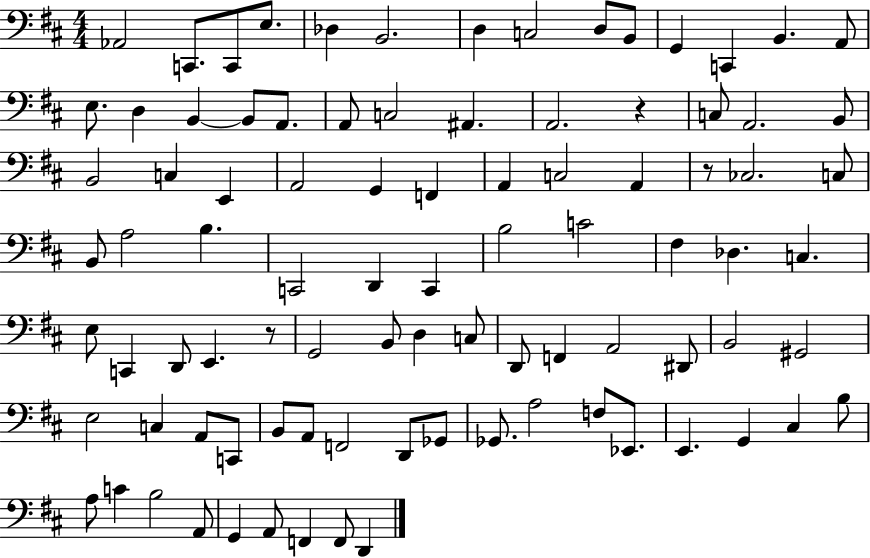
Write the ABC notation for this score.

X:1
T:
M:4/4
L:1/8
K:D clef=bass
_A,,4 =C,,3/2 =C,, E,3/2 | _D,2 B,,6 | D,2 =C,4 D, B,, | G,,2 =C,,2 B,,3 A,, |
E,3/2 D,2 B,,2- B,, A,,3/2 | A,, =C,4 ^A,,3 | A,,6 z2 | =C, A,,6 B,, |
B,,4 =C,2 E,,2 | A,,4 G,,2 =F,,2 | A,,2 =C,4 A,,2 | z _C,6 =C, |
B,, A,4 B,3 | =C,,4 D,,2 =C,,2 | B,4 =C4 | F,2 _D,3 =C,3 |
E, =C,,2 D,, E,,3 z | G,,4 B,, D,2 =C, | D,, =F,,2 A,,4 ^D,, | B,,4 ^G,,4 |
E,4 =C,2 A,, =C,, | B,, A,, =F,,4 D,, _G,, | _G,,3/2 A,4 =F, _E,,3/2 | E,,3 G,,2 C,2 B, |
A, =C2 B,4 A,, | G,,2 A,, =F,,2 =F,, D,,2 |]